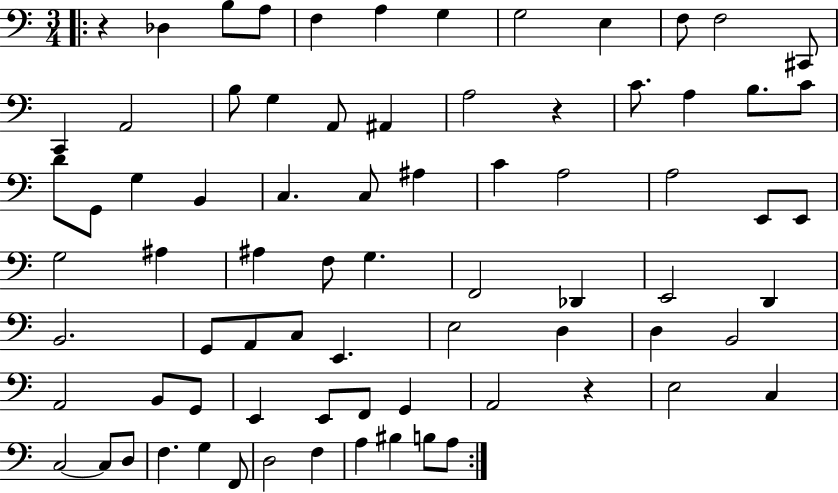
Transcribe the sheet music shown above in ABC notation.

X:1
T:
M:3/4
L:1/8
K:C clef=bass
|: z2 _D,2 B, A, | F,2 A,2 G,2 | G,4 E,2 | F, F,4 ^C,, |
C,,2 A,,4 | B, G,2 A,, ^A,,2 | A,4 z2 | C3/2 A,2 B,3/2 C |
D G,, G,2 B,,2 | C,3 C, ^A,2 | C2 A,4 | A,4 E,, E,, |
G,4 ^A,2 | ^A,2 F, G,3 | F,,4 _D,,2 | E,,4 D,,2 |
B,,6 | G,, A,, C, E,,3 | E,4 D,2 | D,2 B,,4 |
A,,4 B,, G,, | E,,2 E,, F,, G,,2 | A,,4 z2 | E,4 C,2 |
C,4- C, D, | F,3 G,2 F,, | D,4 F,2 | A,2 ^B,2 =B, A, :|